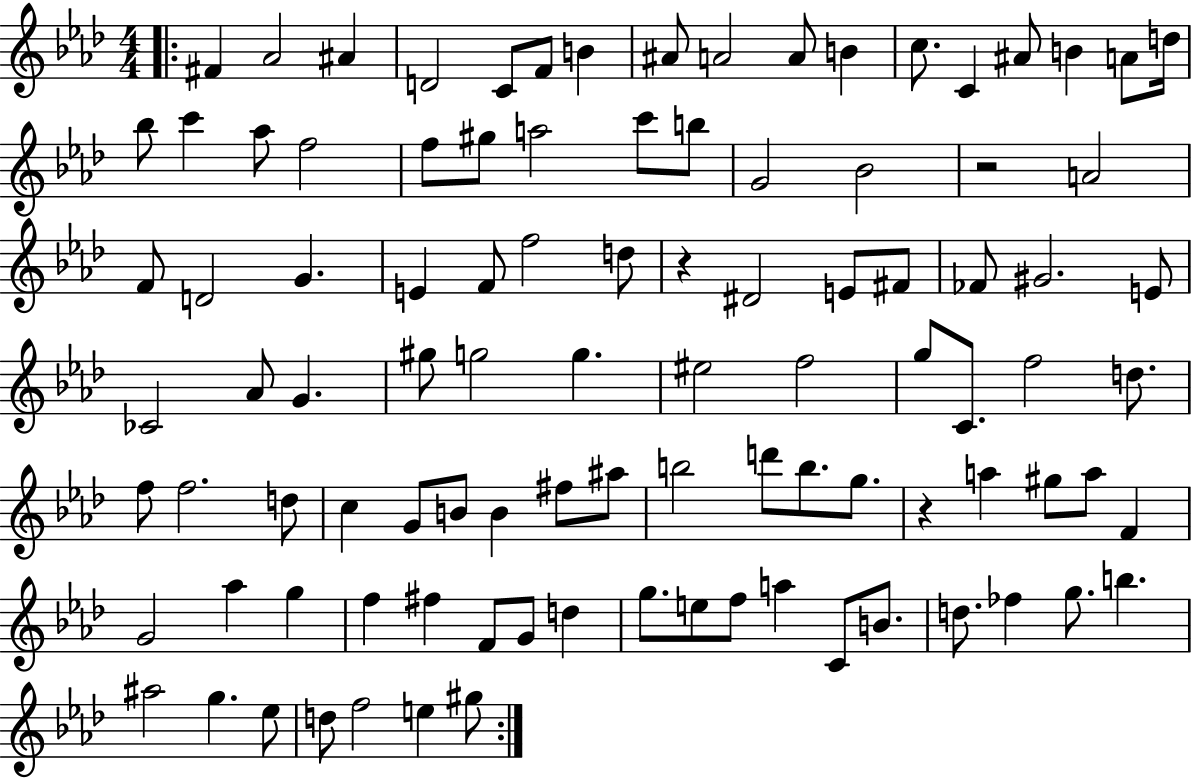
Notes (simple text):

F#4/q Ab4/h A#4/q D4/h C4/e F4/e B4/q A#4/e A4/h A4/e B4/q C5/e. C4/q A#4/e B4/q A4/e D5/s Bb5/e C6/q Ab5/e F5/h F5/e G#5/e A5/h C6/e B5/e G4/h Bb4/h R/h A4/h F4/e D4/h G4/q. E4/q F4/e F5/h D5/e R/q D#4/h E4/e F#4/e Fb4/e G#4/h. E4/e Cb4/h Ab4/e G4/q. G#5/e G5/h G5/q. E#5/h F5/h G5/e C4/e. F5/h D5/e. F5/e F5/h. D5/e C5/q G4/e B4/e B4/q F#5/e A#5/e B5/h D6/e B5/e. G5/e. R/q A5/q G#5/e A5/e F4/q G4/h Ab5/q G5/q F5/q F#5/q F4/e G4/e D5/q G5/e. E5/e F5/e A5/q C4/e B4/e. D5/e. Fb5/q G5/e. B5/q. A#5/h G5/q. Eb5/e D5/e F5/h E5/q G#5/e